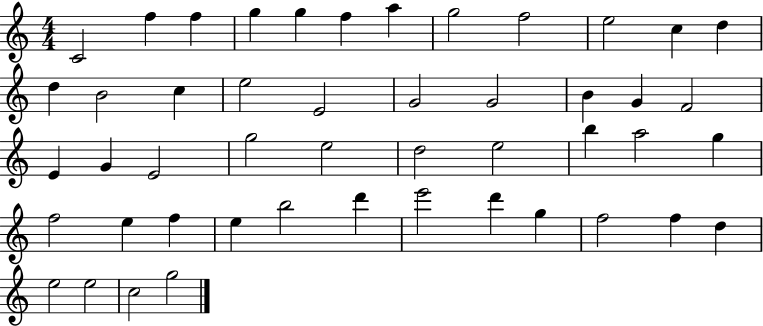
X:1
T:
M:4/4
L:1/8
K:C
C4 f2 f2 | g2 g2 f2 a2 | g4 f4 | e4 c2 d2 |
d2 B4 c2 | e4 E4 | G4 G4 | B2 G2 F4 |
E2 G2 E4 | g4 e4 | d4 e4 | b2 a4 g2 |
f4 e2 f2 | e2 b4 d'2 | e'4 d'2 g2 | f4 f2 d2 |
e4 e4 | c4 g4 |]